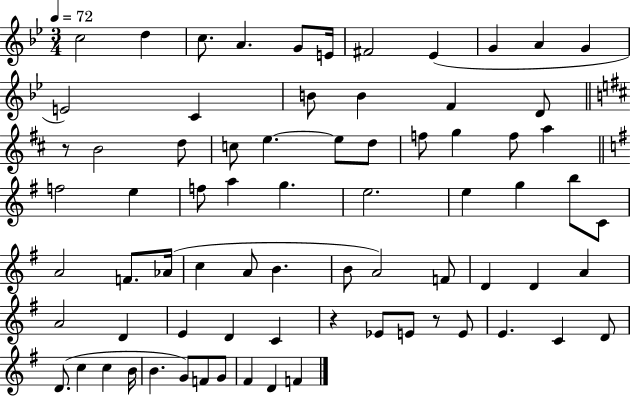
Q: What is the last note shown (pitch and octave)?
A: F4